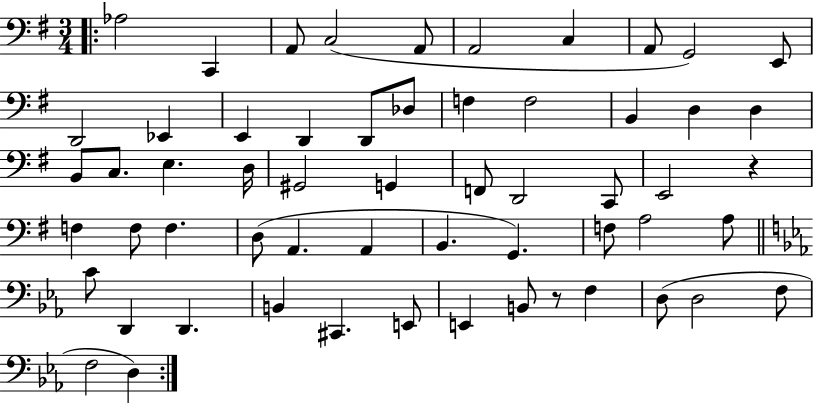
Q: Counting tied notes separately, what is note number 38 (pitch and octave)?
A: B2